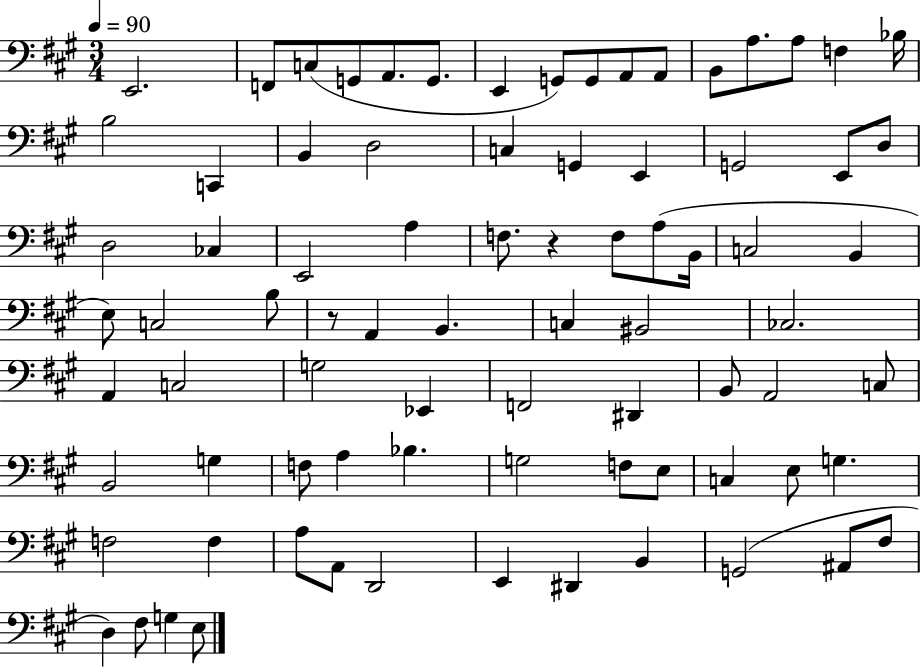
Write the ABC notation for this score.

X:1
T:
M:3/4
L:1/8
Q:1/4=90
K:A clef=bass
E,,6 | =F,, (=C, =G,, A,,3/2 =G,,3/2 | E,,2 =G,,) =G,, A,, A,, | B,, A,3/2 A, =F,2 _B,/2 |
B,4 =C,,2 | B,,2 D,4 | =C,2 =G,,2 E,,2 | =G,,4 E,, D, |
D,4 _C,2 | E,,4 A,2 | =F,3/2 z2 =F, (A, B,,/2 | =C,4 B,,2 |
E,) =C,4 B, | z A,,2 B,,3 | =C,2 ^B,,4 | _C,6 |
A,,2 =C,4 | =G,4 _E,,2 | =F,,4 ^D,,2 | B,, A,,4 =C, |
B,,4 =G,2 | =F, A,2 _B,3 | =G,4 =F, E, | =C,2 E, =G,3 |
=F,4 =F,2 | A, A,, D,,4 | E,,2 ^D,,2 B,,2 | (=G,,4 ^A,, F, |
D,2) F, =G,2 E, |]